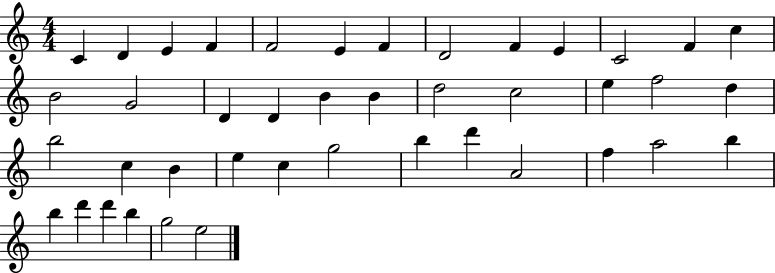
C4/q D4/q E4/q F4/q F4/h E4/q F4/q D4/h F4/q E4/q C4/h F4/q C5/q B4/h G4/h D4/q D4/q B4/q B4/q D5/h C5/h E5/q F5/h D5/q B5/h C5/q B4/q E5/q C5/q G5/h B5/q D6/q A4/h F5/q A5/h B5/q B5/q D6/q D6/q B5/q G5/h E5/h